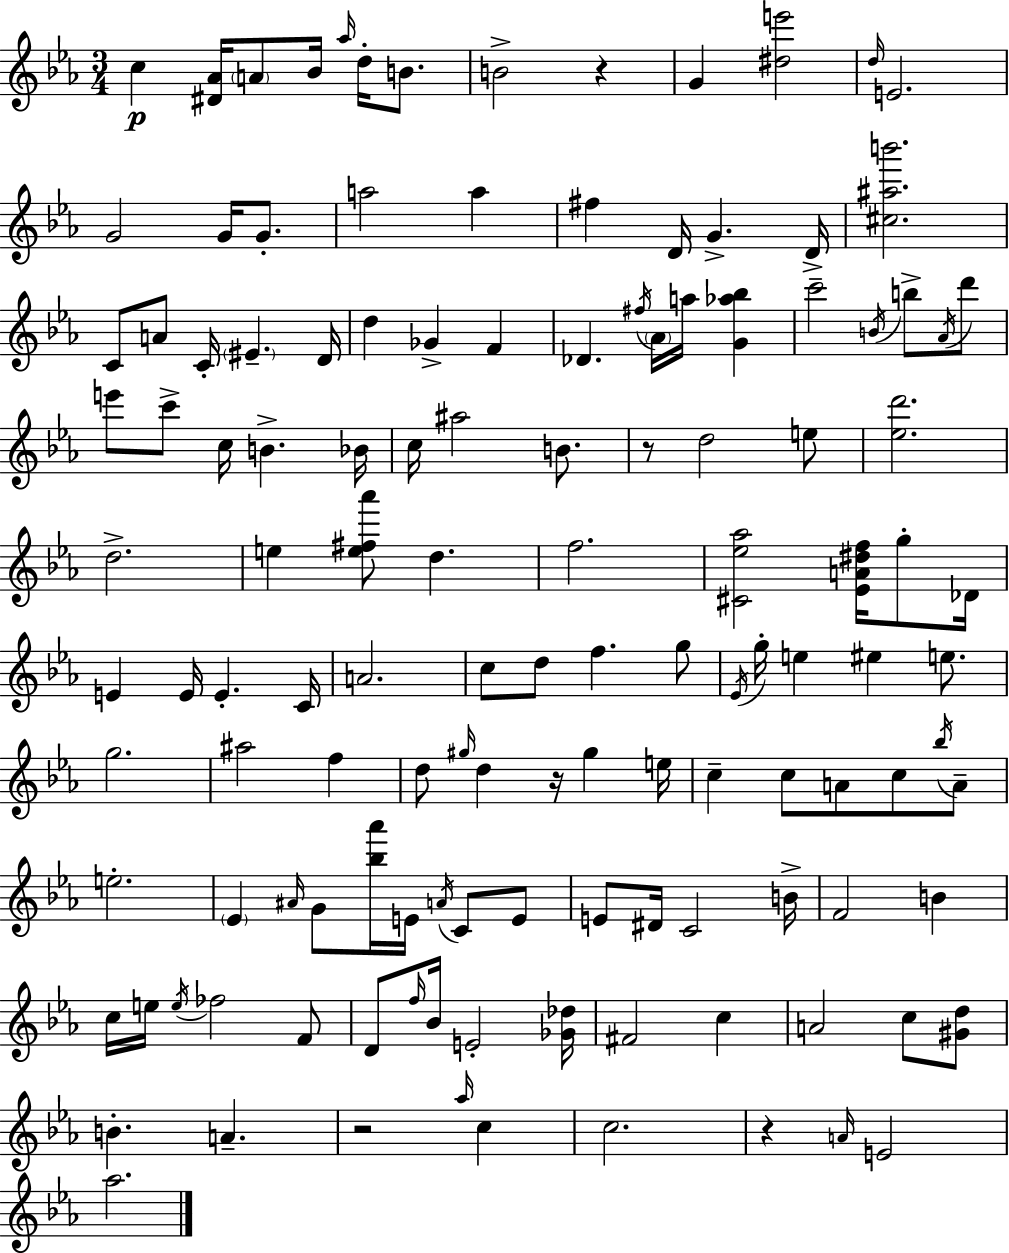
{
  \clef treble
  \numericTimeSignature
  \time 3/4
  \key c \minor
  c''4\p <dis' aes'>16 \parenthesize a'8 bes'16 \grace { aes''16 } d''16-. b'8. | b'2-> r4 | g'4 <dis'' e'''>2 | \grace { d''16 } e'2. | \break g'2 g'16 g'8.-. | a''2 a''4 | fis''4 d'16 g'4.-> d'16-> | <cis'' ais'' b'''>2. | \break c'8 a'8 c'16-. \parenthesize eis'4.-- d'16 | d''4 ges'4-> f'4 | des'4. \acciaccatura { fis''16 } \parenthesize aes'16 a''16 <g' aes'' bes''>4 | c'''2-- \acciaccatura { b'16 } b''8-> \acciaccatura { aes'16 } d'''8 | \break e'''8 c'''8-> c''16 b'4.-> bes'16 | c''16 ais''2 b'8. | r8 d''2 e''8 | <ees'' d'''>2. | \break d''2.-> | e''4 <e'' fis'' aes'''>8 d''4. | f''2. | <cis' ees'' aes''>2 <ees' a' dis'' f''>16 g''8-. des'16 | \break e'4 e'16 e'4.-. c'16 | a'2. | c''8 d''8 f''4. g''8 | \acciaccatura { ees'16 } g''16-. e''4 eis''4 e''8. | \break g''2. | ais''2 f''4 | d''8 \grace { gis''16 } d''4 r16 gis''4 e''16 | c''4-- c''8 a'8 c''8 \acciaccatura { bes''16 } a'8-- | \break e''2.-. | \parenthesize ees'4 \grace { ais'16 } g'8 <bes'' aes'''>16 e'16 \acciaccatura { a'16 } c'8 e'8 | e'8 dis'16 c'2 b'16-> | f'2 b'4 | \break c''16 e''16 \acciaccatura { e''16 } fes''2 f'8 | d'8 \grace { f''16 } bes'16 e'2-. <ges' des''>16 | fis'2 c''4 | a'2 c''8 <gis' d''>8 | \break b'4.-. a'4.-- | r2 \grace { aes''16 } c''4 | c''2. | r4 \grace { a'16 } e'2 | \break aes''2. | \bar "|."
}